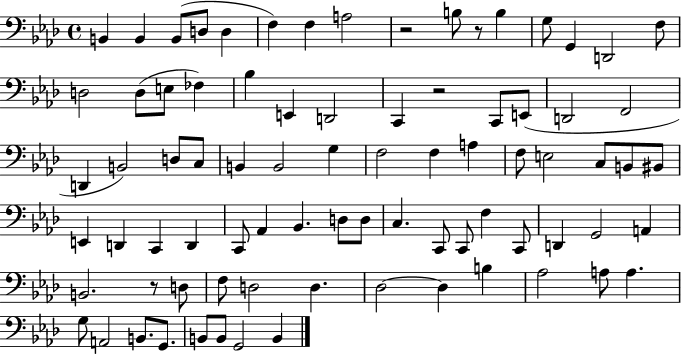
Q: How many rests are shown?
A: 4